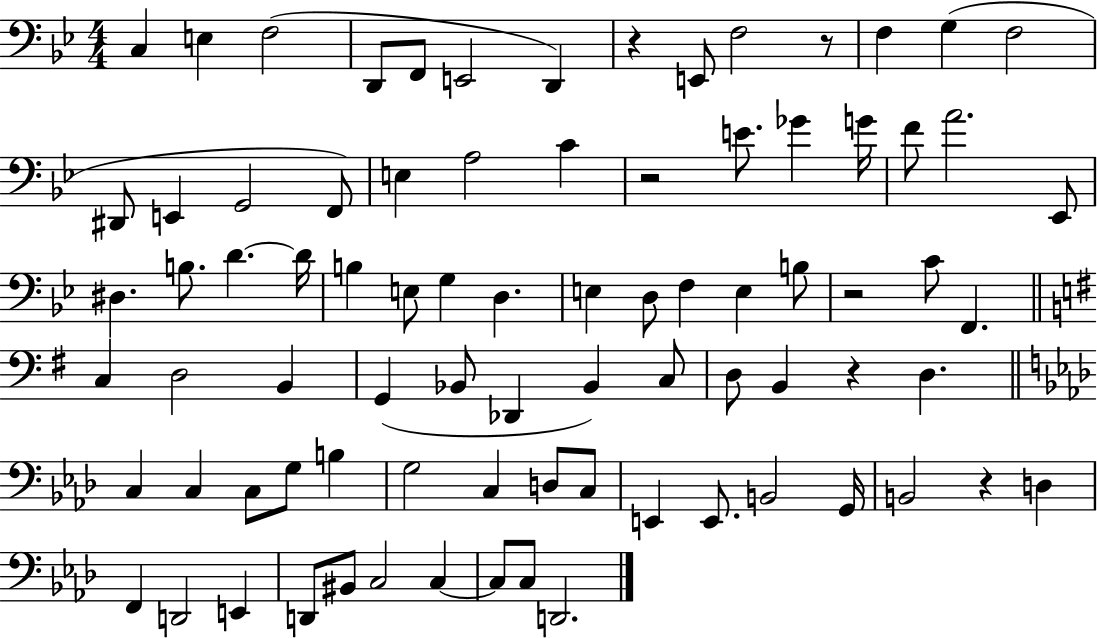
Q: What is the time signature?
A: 4/4